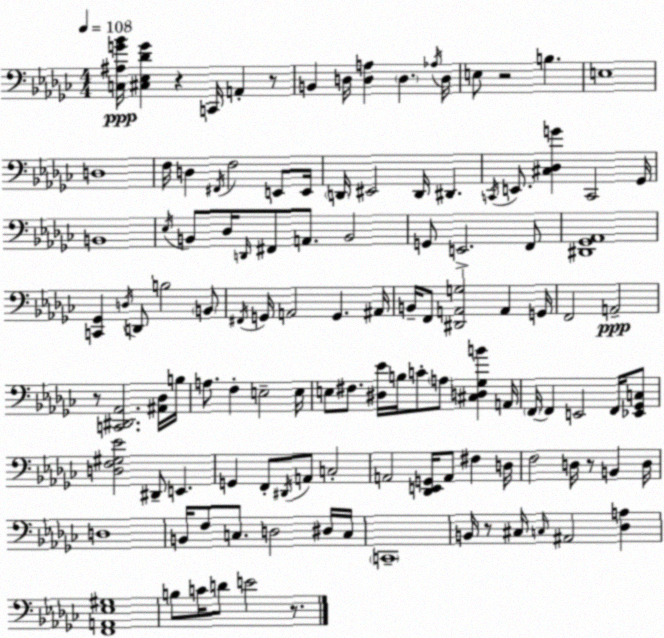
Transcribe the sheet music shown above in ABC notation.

X:1
T:
M:4/4
L:1/8
Q:1/4=108
K:Ebm clef=bass
!ppp![=C,^A,=GB]/2 [^C,E,D=G]2 z2 =C,,/2 .=A,,2 z | =B,,2 =D,/2 [=D,=A,]2 =D,3 {/_A,/2} =D,/2 | =E, z4 =B,3 | =E,8 |
=D,8 | F,/2 =D,2 {/^F,,/2} =F,4 =E,, =E,,/2 | =D,,/2 ^E,,4 =D,,/2 ^D,,3 | {/=C,,/2} =E,,3/2 [^C,D,=G]2 =C,,4 _G,,/2 |
=B,,8 | {/E,/2} =B,, D,/2 {=D,,/2} ^F,, =A,,3/2 =B,,4 | =G,, !accent!=E,,6 F,, | [^D,,G,,A,,]8 |
[=C,,G,,]2 {/=D,/2} =D,, =B,4 =B,, | {/^F,,/2} =G,,/2 =A,,4 =G,,3 ^A,,/2 | !tenuto!=B,,/2 F,, [^D,,=A,,=G,]4 =A,,2 =G,,/2 | F,,4 !ppp!!tenuto!=A,,4 |
z [=C,,^D,,A,,]6 [^A,,_D,]/2 =B,/2 | =A,3/2 .F,2 !tenuto!=E,4 =E,/2 | =E, ^F,3/2 [^D,_E]/2 =B,/2 .=C =A, [^C,=D,G,=B]2 =A,,/2 | F,,/2- F,,2 =E,,4 F,,/2 [_E,,G,,=C,] |
[=D,F,^G,E]4 !tenuto!^D,, =E,,3 | =G,,2 .F,, {/^D,,/2} =A,, .=C,4 | =A,,4 [D,,=E,,=G,,]/2 =A,, ^F,2 =D,/2 | F,4 =D,/2 z =B,,2 =D,/2 |
=D,8 | =B,,/2 F, =C,3/2 =D,4 ^D,/2 =C,/2 | !tenuto!=C,,8 | =B,,/2 z ^C,/2 {=C,/2} ^A,,4 [D,=A,]2 |
[F,,=A,,E,^G,]8 | =B, =C/2 =D =E4 z3/2 |]